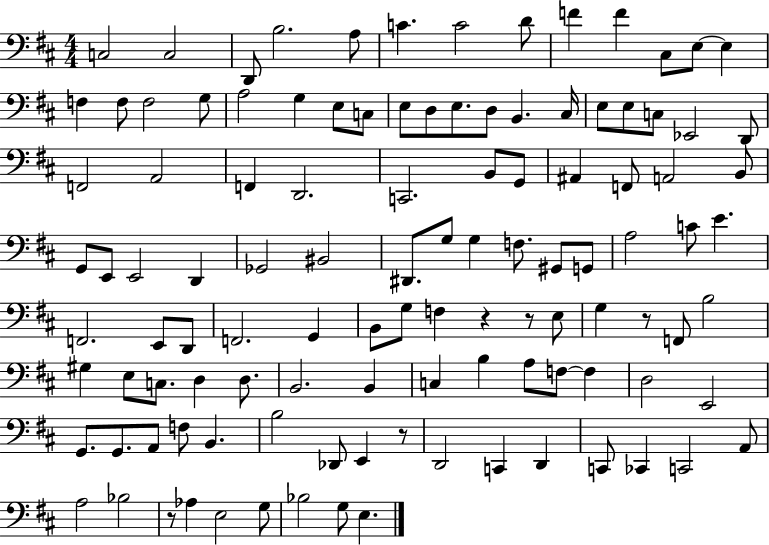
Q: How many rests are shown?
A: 5